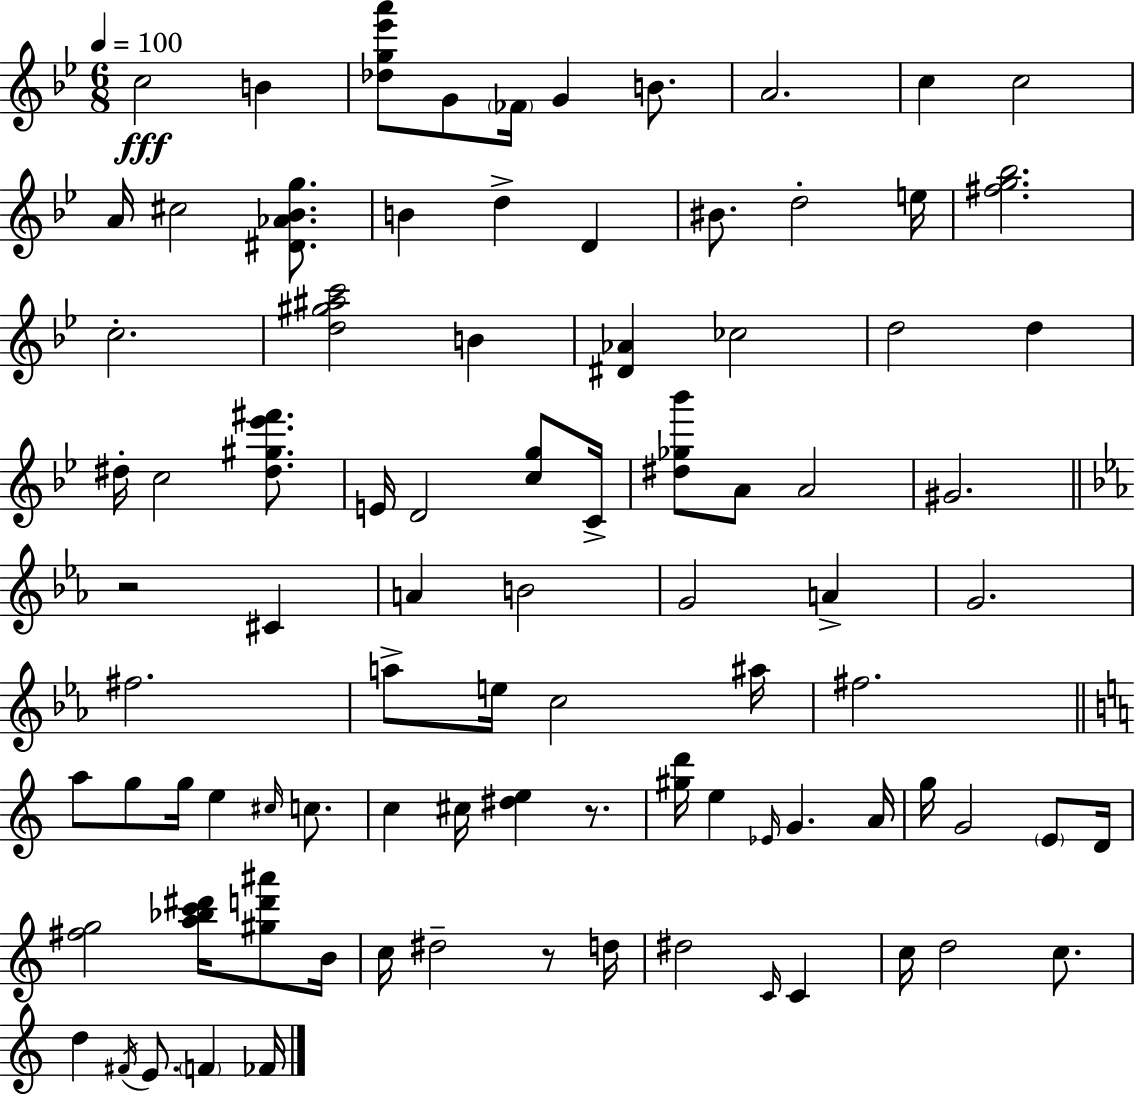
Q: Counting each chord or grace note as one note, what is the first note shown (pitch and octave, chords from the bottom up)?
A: C5